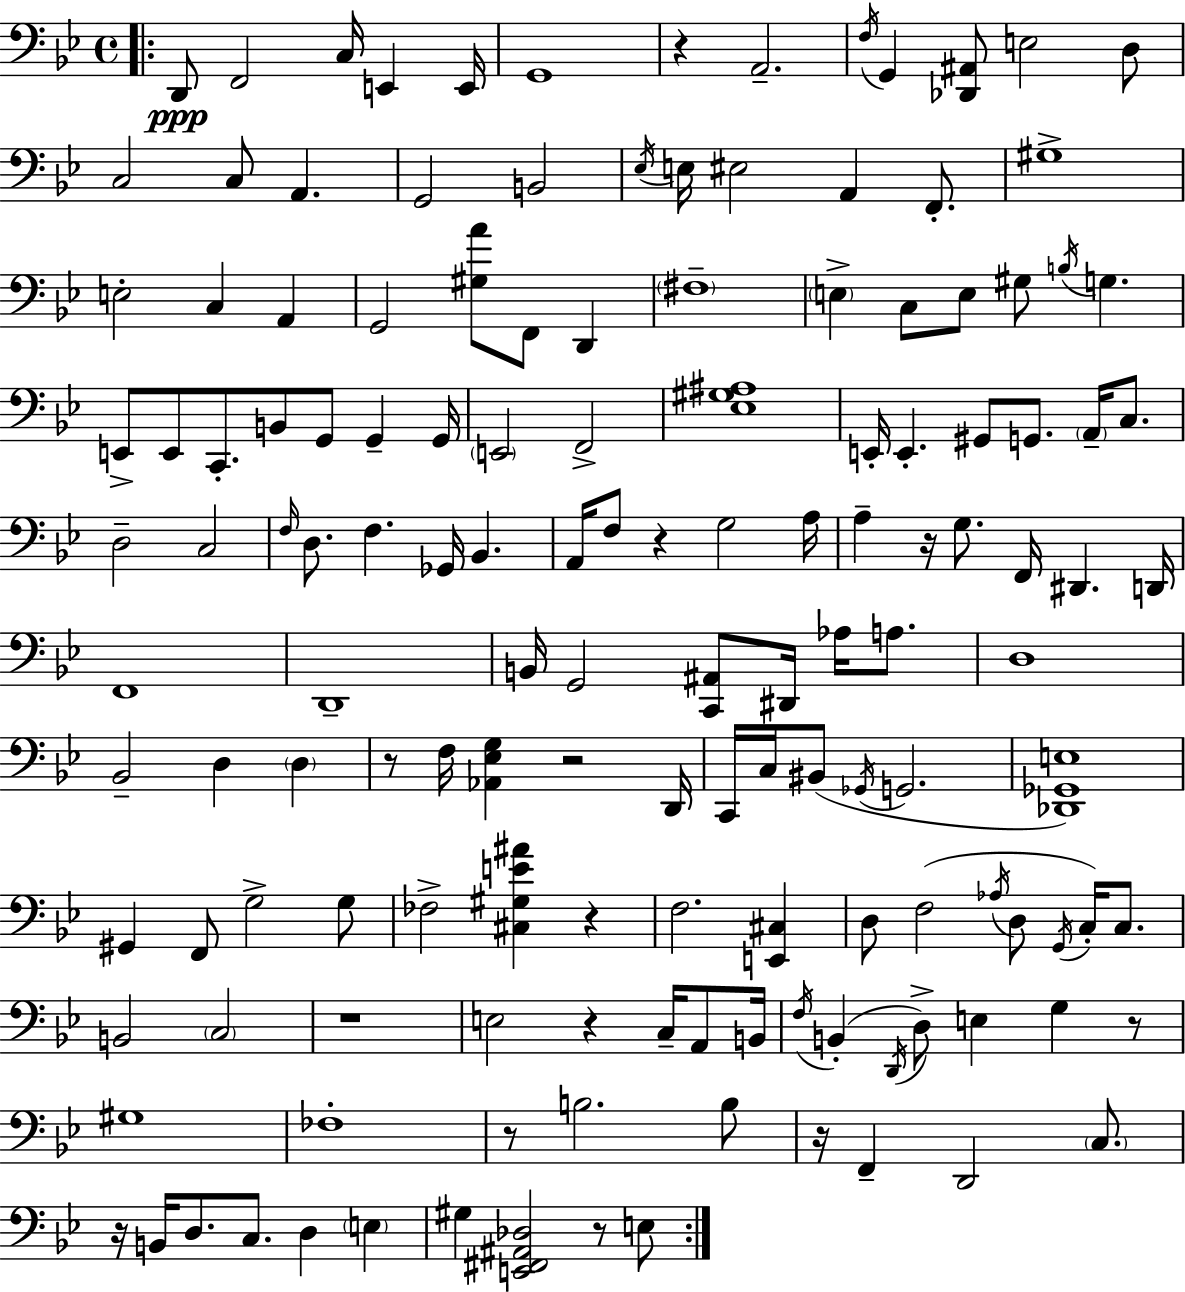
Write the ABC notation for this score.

X:1
T:
M:C
L:1/8
K:Bb clef=bass
|: !ppp!D,, F,,4 C,/2 =E,,2 =E,,/2 | G,,8 | z2 !tenuto!A,,6 | {/F,/2} G,,2 [_D,,^A,,] =E,4 =D, |
C,4 C, A,,3 | G,,4 =B,,4 | {/E,/2} =E,/2 ^E,4 A,,2 .F,,3/2 | !accent!^G,8 |
.=E,4 C,2 A,,2 | G,,4 [^G,A] F,, D,,2 | !tenuto!^F,8 | !accent!=E,2 C, =E, ^G, {/=B,/2} =G,3 |
!accent!=E,, =E,, .C,,3/2 =B,, G,, !tenuto!G,,2 G,,/2 | =E,,4 !accent!F,,4 | [E,^G,^A,]8 | .=E,,/2 .=E,,3 ^G,, =G,,3/2 !tenuto!A,,/2 C,3/2 |
!tenuto!D,4 C,4 | {F,/2} D,3/2 F,3 _G,,/2 B,,3 | A,,/2 F, z2 G,4 A,/2 | !tenuto!A,2 z/2 G,3/2 F,,/2 ^D,,3 =D,,/2 |
F,,8 | !tenuto!D,,8 | =B,,/2 G,,4 [C,,^A,,] ^D,,/2 _A,/2 =A,3/2 | D,8 |
!tenuto!B,,4 D,2 D,2 | z F,/2 [_A,,E,G,]2 z4 D,,/2 | C,,/2 C,/2 (^B,, {/_G,,/2} =G,,6 | [_D,,_G,,=E,]8) |
^G,,2 F,, !accent!=G,4 =G, | !accent!_F,4 [^C,^G,=E^A]2 z2 | F,6 [=E,,^C,]2 | D, (F,4 {/_A,/2} D, {/G,,/2} .C,/2) C,3/2 |
=B,,4 C,4 | z8 | =E,4 z2 !tenuto!C,/2 A,, =B,,/2 | {/F,/2} (.=B,,2 {/D,,/2} !accent!D,) =E,2 G,2 z |
^G,8 | ._F,8 | z =B,6 =B, | z/2 !tenuto!F,,2 D,,4 C,3/2 |
z/2 =B,,/2 D,3/2 C,3/2 D,2 =E,2 | ^G,2 [=E,,^F,,^A,,_D,]4 z =E, :|